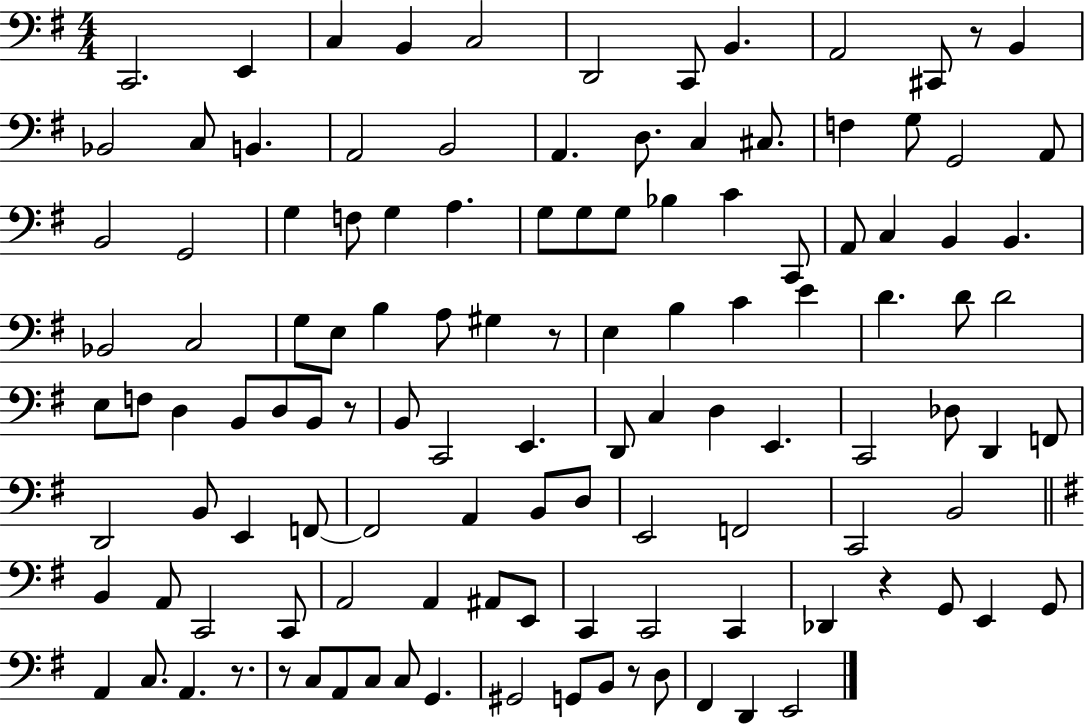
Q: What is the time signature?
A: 4/4